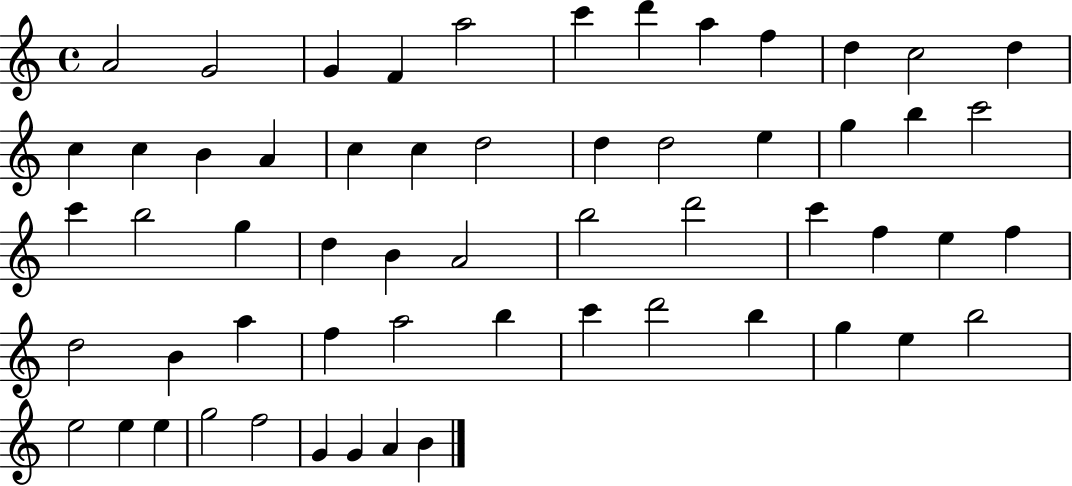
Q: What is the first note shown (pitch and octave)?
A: A4